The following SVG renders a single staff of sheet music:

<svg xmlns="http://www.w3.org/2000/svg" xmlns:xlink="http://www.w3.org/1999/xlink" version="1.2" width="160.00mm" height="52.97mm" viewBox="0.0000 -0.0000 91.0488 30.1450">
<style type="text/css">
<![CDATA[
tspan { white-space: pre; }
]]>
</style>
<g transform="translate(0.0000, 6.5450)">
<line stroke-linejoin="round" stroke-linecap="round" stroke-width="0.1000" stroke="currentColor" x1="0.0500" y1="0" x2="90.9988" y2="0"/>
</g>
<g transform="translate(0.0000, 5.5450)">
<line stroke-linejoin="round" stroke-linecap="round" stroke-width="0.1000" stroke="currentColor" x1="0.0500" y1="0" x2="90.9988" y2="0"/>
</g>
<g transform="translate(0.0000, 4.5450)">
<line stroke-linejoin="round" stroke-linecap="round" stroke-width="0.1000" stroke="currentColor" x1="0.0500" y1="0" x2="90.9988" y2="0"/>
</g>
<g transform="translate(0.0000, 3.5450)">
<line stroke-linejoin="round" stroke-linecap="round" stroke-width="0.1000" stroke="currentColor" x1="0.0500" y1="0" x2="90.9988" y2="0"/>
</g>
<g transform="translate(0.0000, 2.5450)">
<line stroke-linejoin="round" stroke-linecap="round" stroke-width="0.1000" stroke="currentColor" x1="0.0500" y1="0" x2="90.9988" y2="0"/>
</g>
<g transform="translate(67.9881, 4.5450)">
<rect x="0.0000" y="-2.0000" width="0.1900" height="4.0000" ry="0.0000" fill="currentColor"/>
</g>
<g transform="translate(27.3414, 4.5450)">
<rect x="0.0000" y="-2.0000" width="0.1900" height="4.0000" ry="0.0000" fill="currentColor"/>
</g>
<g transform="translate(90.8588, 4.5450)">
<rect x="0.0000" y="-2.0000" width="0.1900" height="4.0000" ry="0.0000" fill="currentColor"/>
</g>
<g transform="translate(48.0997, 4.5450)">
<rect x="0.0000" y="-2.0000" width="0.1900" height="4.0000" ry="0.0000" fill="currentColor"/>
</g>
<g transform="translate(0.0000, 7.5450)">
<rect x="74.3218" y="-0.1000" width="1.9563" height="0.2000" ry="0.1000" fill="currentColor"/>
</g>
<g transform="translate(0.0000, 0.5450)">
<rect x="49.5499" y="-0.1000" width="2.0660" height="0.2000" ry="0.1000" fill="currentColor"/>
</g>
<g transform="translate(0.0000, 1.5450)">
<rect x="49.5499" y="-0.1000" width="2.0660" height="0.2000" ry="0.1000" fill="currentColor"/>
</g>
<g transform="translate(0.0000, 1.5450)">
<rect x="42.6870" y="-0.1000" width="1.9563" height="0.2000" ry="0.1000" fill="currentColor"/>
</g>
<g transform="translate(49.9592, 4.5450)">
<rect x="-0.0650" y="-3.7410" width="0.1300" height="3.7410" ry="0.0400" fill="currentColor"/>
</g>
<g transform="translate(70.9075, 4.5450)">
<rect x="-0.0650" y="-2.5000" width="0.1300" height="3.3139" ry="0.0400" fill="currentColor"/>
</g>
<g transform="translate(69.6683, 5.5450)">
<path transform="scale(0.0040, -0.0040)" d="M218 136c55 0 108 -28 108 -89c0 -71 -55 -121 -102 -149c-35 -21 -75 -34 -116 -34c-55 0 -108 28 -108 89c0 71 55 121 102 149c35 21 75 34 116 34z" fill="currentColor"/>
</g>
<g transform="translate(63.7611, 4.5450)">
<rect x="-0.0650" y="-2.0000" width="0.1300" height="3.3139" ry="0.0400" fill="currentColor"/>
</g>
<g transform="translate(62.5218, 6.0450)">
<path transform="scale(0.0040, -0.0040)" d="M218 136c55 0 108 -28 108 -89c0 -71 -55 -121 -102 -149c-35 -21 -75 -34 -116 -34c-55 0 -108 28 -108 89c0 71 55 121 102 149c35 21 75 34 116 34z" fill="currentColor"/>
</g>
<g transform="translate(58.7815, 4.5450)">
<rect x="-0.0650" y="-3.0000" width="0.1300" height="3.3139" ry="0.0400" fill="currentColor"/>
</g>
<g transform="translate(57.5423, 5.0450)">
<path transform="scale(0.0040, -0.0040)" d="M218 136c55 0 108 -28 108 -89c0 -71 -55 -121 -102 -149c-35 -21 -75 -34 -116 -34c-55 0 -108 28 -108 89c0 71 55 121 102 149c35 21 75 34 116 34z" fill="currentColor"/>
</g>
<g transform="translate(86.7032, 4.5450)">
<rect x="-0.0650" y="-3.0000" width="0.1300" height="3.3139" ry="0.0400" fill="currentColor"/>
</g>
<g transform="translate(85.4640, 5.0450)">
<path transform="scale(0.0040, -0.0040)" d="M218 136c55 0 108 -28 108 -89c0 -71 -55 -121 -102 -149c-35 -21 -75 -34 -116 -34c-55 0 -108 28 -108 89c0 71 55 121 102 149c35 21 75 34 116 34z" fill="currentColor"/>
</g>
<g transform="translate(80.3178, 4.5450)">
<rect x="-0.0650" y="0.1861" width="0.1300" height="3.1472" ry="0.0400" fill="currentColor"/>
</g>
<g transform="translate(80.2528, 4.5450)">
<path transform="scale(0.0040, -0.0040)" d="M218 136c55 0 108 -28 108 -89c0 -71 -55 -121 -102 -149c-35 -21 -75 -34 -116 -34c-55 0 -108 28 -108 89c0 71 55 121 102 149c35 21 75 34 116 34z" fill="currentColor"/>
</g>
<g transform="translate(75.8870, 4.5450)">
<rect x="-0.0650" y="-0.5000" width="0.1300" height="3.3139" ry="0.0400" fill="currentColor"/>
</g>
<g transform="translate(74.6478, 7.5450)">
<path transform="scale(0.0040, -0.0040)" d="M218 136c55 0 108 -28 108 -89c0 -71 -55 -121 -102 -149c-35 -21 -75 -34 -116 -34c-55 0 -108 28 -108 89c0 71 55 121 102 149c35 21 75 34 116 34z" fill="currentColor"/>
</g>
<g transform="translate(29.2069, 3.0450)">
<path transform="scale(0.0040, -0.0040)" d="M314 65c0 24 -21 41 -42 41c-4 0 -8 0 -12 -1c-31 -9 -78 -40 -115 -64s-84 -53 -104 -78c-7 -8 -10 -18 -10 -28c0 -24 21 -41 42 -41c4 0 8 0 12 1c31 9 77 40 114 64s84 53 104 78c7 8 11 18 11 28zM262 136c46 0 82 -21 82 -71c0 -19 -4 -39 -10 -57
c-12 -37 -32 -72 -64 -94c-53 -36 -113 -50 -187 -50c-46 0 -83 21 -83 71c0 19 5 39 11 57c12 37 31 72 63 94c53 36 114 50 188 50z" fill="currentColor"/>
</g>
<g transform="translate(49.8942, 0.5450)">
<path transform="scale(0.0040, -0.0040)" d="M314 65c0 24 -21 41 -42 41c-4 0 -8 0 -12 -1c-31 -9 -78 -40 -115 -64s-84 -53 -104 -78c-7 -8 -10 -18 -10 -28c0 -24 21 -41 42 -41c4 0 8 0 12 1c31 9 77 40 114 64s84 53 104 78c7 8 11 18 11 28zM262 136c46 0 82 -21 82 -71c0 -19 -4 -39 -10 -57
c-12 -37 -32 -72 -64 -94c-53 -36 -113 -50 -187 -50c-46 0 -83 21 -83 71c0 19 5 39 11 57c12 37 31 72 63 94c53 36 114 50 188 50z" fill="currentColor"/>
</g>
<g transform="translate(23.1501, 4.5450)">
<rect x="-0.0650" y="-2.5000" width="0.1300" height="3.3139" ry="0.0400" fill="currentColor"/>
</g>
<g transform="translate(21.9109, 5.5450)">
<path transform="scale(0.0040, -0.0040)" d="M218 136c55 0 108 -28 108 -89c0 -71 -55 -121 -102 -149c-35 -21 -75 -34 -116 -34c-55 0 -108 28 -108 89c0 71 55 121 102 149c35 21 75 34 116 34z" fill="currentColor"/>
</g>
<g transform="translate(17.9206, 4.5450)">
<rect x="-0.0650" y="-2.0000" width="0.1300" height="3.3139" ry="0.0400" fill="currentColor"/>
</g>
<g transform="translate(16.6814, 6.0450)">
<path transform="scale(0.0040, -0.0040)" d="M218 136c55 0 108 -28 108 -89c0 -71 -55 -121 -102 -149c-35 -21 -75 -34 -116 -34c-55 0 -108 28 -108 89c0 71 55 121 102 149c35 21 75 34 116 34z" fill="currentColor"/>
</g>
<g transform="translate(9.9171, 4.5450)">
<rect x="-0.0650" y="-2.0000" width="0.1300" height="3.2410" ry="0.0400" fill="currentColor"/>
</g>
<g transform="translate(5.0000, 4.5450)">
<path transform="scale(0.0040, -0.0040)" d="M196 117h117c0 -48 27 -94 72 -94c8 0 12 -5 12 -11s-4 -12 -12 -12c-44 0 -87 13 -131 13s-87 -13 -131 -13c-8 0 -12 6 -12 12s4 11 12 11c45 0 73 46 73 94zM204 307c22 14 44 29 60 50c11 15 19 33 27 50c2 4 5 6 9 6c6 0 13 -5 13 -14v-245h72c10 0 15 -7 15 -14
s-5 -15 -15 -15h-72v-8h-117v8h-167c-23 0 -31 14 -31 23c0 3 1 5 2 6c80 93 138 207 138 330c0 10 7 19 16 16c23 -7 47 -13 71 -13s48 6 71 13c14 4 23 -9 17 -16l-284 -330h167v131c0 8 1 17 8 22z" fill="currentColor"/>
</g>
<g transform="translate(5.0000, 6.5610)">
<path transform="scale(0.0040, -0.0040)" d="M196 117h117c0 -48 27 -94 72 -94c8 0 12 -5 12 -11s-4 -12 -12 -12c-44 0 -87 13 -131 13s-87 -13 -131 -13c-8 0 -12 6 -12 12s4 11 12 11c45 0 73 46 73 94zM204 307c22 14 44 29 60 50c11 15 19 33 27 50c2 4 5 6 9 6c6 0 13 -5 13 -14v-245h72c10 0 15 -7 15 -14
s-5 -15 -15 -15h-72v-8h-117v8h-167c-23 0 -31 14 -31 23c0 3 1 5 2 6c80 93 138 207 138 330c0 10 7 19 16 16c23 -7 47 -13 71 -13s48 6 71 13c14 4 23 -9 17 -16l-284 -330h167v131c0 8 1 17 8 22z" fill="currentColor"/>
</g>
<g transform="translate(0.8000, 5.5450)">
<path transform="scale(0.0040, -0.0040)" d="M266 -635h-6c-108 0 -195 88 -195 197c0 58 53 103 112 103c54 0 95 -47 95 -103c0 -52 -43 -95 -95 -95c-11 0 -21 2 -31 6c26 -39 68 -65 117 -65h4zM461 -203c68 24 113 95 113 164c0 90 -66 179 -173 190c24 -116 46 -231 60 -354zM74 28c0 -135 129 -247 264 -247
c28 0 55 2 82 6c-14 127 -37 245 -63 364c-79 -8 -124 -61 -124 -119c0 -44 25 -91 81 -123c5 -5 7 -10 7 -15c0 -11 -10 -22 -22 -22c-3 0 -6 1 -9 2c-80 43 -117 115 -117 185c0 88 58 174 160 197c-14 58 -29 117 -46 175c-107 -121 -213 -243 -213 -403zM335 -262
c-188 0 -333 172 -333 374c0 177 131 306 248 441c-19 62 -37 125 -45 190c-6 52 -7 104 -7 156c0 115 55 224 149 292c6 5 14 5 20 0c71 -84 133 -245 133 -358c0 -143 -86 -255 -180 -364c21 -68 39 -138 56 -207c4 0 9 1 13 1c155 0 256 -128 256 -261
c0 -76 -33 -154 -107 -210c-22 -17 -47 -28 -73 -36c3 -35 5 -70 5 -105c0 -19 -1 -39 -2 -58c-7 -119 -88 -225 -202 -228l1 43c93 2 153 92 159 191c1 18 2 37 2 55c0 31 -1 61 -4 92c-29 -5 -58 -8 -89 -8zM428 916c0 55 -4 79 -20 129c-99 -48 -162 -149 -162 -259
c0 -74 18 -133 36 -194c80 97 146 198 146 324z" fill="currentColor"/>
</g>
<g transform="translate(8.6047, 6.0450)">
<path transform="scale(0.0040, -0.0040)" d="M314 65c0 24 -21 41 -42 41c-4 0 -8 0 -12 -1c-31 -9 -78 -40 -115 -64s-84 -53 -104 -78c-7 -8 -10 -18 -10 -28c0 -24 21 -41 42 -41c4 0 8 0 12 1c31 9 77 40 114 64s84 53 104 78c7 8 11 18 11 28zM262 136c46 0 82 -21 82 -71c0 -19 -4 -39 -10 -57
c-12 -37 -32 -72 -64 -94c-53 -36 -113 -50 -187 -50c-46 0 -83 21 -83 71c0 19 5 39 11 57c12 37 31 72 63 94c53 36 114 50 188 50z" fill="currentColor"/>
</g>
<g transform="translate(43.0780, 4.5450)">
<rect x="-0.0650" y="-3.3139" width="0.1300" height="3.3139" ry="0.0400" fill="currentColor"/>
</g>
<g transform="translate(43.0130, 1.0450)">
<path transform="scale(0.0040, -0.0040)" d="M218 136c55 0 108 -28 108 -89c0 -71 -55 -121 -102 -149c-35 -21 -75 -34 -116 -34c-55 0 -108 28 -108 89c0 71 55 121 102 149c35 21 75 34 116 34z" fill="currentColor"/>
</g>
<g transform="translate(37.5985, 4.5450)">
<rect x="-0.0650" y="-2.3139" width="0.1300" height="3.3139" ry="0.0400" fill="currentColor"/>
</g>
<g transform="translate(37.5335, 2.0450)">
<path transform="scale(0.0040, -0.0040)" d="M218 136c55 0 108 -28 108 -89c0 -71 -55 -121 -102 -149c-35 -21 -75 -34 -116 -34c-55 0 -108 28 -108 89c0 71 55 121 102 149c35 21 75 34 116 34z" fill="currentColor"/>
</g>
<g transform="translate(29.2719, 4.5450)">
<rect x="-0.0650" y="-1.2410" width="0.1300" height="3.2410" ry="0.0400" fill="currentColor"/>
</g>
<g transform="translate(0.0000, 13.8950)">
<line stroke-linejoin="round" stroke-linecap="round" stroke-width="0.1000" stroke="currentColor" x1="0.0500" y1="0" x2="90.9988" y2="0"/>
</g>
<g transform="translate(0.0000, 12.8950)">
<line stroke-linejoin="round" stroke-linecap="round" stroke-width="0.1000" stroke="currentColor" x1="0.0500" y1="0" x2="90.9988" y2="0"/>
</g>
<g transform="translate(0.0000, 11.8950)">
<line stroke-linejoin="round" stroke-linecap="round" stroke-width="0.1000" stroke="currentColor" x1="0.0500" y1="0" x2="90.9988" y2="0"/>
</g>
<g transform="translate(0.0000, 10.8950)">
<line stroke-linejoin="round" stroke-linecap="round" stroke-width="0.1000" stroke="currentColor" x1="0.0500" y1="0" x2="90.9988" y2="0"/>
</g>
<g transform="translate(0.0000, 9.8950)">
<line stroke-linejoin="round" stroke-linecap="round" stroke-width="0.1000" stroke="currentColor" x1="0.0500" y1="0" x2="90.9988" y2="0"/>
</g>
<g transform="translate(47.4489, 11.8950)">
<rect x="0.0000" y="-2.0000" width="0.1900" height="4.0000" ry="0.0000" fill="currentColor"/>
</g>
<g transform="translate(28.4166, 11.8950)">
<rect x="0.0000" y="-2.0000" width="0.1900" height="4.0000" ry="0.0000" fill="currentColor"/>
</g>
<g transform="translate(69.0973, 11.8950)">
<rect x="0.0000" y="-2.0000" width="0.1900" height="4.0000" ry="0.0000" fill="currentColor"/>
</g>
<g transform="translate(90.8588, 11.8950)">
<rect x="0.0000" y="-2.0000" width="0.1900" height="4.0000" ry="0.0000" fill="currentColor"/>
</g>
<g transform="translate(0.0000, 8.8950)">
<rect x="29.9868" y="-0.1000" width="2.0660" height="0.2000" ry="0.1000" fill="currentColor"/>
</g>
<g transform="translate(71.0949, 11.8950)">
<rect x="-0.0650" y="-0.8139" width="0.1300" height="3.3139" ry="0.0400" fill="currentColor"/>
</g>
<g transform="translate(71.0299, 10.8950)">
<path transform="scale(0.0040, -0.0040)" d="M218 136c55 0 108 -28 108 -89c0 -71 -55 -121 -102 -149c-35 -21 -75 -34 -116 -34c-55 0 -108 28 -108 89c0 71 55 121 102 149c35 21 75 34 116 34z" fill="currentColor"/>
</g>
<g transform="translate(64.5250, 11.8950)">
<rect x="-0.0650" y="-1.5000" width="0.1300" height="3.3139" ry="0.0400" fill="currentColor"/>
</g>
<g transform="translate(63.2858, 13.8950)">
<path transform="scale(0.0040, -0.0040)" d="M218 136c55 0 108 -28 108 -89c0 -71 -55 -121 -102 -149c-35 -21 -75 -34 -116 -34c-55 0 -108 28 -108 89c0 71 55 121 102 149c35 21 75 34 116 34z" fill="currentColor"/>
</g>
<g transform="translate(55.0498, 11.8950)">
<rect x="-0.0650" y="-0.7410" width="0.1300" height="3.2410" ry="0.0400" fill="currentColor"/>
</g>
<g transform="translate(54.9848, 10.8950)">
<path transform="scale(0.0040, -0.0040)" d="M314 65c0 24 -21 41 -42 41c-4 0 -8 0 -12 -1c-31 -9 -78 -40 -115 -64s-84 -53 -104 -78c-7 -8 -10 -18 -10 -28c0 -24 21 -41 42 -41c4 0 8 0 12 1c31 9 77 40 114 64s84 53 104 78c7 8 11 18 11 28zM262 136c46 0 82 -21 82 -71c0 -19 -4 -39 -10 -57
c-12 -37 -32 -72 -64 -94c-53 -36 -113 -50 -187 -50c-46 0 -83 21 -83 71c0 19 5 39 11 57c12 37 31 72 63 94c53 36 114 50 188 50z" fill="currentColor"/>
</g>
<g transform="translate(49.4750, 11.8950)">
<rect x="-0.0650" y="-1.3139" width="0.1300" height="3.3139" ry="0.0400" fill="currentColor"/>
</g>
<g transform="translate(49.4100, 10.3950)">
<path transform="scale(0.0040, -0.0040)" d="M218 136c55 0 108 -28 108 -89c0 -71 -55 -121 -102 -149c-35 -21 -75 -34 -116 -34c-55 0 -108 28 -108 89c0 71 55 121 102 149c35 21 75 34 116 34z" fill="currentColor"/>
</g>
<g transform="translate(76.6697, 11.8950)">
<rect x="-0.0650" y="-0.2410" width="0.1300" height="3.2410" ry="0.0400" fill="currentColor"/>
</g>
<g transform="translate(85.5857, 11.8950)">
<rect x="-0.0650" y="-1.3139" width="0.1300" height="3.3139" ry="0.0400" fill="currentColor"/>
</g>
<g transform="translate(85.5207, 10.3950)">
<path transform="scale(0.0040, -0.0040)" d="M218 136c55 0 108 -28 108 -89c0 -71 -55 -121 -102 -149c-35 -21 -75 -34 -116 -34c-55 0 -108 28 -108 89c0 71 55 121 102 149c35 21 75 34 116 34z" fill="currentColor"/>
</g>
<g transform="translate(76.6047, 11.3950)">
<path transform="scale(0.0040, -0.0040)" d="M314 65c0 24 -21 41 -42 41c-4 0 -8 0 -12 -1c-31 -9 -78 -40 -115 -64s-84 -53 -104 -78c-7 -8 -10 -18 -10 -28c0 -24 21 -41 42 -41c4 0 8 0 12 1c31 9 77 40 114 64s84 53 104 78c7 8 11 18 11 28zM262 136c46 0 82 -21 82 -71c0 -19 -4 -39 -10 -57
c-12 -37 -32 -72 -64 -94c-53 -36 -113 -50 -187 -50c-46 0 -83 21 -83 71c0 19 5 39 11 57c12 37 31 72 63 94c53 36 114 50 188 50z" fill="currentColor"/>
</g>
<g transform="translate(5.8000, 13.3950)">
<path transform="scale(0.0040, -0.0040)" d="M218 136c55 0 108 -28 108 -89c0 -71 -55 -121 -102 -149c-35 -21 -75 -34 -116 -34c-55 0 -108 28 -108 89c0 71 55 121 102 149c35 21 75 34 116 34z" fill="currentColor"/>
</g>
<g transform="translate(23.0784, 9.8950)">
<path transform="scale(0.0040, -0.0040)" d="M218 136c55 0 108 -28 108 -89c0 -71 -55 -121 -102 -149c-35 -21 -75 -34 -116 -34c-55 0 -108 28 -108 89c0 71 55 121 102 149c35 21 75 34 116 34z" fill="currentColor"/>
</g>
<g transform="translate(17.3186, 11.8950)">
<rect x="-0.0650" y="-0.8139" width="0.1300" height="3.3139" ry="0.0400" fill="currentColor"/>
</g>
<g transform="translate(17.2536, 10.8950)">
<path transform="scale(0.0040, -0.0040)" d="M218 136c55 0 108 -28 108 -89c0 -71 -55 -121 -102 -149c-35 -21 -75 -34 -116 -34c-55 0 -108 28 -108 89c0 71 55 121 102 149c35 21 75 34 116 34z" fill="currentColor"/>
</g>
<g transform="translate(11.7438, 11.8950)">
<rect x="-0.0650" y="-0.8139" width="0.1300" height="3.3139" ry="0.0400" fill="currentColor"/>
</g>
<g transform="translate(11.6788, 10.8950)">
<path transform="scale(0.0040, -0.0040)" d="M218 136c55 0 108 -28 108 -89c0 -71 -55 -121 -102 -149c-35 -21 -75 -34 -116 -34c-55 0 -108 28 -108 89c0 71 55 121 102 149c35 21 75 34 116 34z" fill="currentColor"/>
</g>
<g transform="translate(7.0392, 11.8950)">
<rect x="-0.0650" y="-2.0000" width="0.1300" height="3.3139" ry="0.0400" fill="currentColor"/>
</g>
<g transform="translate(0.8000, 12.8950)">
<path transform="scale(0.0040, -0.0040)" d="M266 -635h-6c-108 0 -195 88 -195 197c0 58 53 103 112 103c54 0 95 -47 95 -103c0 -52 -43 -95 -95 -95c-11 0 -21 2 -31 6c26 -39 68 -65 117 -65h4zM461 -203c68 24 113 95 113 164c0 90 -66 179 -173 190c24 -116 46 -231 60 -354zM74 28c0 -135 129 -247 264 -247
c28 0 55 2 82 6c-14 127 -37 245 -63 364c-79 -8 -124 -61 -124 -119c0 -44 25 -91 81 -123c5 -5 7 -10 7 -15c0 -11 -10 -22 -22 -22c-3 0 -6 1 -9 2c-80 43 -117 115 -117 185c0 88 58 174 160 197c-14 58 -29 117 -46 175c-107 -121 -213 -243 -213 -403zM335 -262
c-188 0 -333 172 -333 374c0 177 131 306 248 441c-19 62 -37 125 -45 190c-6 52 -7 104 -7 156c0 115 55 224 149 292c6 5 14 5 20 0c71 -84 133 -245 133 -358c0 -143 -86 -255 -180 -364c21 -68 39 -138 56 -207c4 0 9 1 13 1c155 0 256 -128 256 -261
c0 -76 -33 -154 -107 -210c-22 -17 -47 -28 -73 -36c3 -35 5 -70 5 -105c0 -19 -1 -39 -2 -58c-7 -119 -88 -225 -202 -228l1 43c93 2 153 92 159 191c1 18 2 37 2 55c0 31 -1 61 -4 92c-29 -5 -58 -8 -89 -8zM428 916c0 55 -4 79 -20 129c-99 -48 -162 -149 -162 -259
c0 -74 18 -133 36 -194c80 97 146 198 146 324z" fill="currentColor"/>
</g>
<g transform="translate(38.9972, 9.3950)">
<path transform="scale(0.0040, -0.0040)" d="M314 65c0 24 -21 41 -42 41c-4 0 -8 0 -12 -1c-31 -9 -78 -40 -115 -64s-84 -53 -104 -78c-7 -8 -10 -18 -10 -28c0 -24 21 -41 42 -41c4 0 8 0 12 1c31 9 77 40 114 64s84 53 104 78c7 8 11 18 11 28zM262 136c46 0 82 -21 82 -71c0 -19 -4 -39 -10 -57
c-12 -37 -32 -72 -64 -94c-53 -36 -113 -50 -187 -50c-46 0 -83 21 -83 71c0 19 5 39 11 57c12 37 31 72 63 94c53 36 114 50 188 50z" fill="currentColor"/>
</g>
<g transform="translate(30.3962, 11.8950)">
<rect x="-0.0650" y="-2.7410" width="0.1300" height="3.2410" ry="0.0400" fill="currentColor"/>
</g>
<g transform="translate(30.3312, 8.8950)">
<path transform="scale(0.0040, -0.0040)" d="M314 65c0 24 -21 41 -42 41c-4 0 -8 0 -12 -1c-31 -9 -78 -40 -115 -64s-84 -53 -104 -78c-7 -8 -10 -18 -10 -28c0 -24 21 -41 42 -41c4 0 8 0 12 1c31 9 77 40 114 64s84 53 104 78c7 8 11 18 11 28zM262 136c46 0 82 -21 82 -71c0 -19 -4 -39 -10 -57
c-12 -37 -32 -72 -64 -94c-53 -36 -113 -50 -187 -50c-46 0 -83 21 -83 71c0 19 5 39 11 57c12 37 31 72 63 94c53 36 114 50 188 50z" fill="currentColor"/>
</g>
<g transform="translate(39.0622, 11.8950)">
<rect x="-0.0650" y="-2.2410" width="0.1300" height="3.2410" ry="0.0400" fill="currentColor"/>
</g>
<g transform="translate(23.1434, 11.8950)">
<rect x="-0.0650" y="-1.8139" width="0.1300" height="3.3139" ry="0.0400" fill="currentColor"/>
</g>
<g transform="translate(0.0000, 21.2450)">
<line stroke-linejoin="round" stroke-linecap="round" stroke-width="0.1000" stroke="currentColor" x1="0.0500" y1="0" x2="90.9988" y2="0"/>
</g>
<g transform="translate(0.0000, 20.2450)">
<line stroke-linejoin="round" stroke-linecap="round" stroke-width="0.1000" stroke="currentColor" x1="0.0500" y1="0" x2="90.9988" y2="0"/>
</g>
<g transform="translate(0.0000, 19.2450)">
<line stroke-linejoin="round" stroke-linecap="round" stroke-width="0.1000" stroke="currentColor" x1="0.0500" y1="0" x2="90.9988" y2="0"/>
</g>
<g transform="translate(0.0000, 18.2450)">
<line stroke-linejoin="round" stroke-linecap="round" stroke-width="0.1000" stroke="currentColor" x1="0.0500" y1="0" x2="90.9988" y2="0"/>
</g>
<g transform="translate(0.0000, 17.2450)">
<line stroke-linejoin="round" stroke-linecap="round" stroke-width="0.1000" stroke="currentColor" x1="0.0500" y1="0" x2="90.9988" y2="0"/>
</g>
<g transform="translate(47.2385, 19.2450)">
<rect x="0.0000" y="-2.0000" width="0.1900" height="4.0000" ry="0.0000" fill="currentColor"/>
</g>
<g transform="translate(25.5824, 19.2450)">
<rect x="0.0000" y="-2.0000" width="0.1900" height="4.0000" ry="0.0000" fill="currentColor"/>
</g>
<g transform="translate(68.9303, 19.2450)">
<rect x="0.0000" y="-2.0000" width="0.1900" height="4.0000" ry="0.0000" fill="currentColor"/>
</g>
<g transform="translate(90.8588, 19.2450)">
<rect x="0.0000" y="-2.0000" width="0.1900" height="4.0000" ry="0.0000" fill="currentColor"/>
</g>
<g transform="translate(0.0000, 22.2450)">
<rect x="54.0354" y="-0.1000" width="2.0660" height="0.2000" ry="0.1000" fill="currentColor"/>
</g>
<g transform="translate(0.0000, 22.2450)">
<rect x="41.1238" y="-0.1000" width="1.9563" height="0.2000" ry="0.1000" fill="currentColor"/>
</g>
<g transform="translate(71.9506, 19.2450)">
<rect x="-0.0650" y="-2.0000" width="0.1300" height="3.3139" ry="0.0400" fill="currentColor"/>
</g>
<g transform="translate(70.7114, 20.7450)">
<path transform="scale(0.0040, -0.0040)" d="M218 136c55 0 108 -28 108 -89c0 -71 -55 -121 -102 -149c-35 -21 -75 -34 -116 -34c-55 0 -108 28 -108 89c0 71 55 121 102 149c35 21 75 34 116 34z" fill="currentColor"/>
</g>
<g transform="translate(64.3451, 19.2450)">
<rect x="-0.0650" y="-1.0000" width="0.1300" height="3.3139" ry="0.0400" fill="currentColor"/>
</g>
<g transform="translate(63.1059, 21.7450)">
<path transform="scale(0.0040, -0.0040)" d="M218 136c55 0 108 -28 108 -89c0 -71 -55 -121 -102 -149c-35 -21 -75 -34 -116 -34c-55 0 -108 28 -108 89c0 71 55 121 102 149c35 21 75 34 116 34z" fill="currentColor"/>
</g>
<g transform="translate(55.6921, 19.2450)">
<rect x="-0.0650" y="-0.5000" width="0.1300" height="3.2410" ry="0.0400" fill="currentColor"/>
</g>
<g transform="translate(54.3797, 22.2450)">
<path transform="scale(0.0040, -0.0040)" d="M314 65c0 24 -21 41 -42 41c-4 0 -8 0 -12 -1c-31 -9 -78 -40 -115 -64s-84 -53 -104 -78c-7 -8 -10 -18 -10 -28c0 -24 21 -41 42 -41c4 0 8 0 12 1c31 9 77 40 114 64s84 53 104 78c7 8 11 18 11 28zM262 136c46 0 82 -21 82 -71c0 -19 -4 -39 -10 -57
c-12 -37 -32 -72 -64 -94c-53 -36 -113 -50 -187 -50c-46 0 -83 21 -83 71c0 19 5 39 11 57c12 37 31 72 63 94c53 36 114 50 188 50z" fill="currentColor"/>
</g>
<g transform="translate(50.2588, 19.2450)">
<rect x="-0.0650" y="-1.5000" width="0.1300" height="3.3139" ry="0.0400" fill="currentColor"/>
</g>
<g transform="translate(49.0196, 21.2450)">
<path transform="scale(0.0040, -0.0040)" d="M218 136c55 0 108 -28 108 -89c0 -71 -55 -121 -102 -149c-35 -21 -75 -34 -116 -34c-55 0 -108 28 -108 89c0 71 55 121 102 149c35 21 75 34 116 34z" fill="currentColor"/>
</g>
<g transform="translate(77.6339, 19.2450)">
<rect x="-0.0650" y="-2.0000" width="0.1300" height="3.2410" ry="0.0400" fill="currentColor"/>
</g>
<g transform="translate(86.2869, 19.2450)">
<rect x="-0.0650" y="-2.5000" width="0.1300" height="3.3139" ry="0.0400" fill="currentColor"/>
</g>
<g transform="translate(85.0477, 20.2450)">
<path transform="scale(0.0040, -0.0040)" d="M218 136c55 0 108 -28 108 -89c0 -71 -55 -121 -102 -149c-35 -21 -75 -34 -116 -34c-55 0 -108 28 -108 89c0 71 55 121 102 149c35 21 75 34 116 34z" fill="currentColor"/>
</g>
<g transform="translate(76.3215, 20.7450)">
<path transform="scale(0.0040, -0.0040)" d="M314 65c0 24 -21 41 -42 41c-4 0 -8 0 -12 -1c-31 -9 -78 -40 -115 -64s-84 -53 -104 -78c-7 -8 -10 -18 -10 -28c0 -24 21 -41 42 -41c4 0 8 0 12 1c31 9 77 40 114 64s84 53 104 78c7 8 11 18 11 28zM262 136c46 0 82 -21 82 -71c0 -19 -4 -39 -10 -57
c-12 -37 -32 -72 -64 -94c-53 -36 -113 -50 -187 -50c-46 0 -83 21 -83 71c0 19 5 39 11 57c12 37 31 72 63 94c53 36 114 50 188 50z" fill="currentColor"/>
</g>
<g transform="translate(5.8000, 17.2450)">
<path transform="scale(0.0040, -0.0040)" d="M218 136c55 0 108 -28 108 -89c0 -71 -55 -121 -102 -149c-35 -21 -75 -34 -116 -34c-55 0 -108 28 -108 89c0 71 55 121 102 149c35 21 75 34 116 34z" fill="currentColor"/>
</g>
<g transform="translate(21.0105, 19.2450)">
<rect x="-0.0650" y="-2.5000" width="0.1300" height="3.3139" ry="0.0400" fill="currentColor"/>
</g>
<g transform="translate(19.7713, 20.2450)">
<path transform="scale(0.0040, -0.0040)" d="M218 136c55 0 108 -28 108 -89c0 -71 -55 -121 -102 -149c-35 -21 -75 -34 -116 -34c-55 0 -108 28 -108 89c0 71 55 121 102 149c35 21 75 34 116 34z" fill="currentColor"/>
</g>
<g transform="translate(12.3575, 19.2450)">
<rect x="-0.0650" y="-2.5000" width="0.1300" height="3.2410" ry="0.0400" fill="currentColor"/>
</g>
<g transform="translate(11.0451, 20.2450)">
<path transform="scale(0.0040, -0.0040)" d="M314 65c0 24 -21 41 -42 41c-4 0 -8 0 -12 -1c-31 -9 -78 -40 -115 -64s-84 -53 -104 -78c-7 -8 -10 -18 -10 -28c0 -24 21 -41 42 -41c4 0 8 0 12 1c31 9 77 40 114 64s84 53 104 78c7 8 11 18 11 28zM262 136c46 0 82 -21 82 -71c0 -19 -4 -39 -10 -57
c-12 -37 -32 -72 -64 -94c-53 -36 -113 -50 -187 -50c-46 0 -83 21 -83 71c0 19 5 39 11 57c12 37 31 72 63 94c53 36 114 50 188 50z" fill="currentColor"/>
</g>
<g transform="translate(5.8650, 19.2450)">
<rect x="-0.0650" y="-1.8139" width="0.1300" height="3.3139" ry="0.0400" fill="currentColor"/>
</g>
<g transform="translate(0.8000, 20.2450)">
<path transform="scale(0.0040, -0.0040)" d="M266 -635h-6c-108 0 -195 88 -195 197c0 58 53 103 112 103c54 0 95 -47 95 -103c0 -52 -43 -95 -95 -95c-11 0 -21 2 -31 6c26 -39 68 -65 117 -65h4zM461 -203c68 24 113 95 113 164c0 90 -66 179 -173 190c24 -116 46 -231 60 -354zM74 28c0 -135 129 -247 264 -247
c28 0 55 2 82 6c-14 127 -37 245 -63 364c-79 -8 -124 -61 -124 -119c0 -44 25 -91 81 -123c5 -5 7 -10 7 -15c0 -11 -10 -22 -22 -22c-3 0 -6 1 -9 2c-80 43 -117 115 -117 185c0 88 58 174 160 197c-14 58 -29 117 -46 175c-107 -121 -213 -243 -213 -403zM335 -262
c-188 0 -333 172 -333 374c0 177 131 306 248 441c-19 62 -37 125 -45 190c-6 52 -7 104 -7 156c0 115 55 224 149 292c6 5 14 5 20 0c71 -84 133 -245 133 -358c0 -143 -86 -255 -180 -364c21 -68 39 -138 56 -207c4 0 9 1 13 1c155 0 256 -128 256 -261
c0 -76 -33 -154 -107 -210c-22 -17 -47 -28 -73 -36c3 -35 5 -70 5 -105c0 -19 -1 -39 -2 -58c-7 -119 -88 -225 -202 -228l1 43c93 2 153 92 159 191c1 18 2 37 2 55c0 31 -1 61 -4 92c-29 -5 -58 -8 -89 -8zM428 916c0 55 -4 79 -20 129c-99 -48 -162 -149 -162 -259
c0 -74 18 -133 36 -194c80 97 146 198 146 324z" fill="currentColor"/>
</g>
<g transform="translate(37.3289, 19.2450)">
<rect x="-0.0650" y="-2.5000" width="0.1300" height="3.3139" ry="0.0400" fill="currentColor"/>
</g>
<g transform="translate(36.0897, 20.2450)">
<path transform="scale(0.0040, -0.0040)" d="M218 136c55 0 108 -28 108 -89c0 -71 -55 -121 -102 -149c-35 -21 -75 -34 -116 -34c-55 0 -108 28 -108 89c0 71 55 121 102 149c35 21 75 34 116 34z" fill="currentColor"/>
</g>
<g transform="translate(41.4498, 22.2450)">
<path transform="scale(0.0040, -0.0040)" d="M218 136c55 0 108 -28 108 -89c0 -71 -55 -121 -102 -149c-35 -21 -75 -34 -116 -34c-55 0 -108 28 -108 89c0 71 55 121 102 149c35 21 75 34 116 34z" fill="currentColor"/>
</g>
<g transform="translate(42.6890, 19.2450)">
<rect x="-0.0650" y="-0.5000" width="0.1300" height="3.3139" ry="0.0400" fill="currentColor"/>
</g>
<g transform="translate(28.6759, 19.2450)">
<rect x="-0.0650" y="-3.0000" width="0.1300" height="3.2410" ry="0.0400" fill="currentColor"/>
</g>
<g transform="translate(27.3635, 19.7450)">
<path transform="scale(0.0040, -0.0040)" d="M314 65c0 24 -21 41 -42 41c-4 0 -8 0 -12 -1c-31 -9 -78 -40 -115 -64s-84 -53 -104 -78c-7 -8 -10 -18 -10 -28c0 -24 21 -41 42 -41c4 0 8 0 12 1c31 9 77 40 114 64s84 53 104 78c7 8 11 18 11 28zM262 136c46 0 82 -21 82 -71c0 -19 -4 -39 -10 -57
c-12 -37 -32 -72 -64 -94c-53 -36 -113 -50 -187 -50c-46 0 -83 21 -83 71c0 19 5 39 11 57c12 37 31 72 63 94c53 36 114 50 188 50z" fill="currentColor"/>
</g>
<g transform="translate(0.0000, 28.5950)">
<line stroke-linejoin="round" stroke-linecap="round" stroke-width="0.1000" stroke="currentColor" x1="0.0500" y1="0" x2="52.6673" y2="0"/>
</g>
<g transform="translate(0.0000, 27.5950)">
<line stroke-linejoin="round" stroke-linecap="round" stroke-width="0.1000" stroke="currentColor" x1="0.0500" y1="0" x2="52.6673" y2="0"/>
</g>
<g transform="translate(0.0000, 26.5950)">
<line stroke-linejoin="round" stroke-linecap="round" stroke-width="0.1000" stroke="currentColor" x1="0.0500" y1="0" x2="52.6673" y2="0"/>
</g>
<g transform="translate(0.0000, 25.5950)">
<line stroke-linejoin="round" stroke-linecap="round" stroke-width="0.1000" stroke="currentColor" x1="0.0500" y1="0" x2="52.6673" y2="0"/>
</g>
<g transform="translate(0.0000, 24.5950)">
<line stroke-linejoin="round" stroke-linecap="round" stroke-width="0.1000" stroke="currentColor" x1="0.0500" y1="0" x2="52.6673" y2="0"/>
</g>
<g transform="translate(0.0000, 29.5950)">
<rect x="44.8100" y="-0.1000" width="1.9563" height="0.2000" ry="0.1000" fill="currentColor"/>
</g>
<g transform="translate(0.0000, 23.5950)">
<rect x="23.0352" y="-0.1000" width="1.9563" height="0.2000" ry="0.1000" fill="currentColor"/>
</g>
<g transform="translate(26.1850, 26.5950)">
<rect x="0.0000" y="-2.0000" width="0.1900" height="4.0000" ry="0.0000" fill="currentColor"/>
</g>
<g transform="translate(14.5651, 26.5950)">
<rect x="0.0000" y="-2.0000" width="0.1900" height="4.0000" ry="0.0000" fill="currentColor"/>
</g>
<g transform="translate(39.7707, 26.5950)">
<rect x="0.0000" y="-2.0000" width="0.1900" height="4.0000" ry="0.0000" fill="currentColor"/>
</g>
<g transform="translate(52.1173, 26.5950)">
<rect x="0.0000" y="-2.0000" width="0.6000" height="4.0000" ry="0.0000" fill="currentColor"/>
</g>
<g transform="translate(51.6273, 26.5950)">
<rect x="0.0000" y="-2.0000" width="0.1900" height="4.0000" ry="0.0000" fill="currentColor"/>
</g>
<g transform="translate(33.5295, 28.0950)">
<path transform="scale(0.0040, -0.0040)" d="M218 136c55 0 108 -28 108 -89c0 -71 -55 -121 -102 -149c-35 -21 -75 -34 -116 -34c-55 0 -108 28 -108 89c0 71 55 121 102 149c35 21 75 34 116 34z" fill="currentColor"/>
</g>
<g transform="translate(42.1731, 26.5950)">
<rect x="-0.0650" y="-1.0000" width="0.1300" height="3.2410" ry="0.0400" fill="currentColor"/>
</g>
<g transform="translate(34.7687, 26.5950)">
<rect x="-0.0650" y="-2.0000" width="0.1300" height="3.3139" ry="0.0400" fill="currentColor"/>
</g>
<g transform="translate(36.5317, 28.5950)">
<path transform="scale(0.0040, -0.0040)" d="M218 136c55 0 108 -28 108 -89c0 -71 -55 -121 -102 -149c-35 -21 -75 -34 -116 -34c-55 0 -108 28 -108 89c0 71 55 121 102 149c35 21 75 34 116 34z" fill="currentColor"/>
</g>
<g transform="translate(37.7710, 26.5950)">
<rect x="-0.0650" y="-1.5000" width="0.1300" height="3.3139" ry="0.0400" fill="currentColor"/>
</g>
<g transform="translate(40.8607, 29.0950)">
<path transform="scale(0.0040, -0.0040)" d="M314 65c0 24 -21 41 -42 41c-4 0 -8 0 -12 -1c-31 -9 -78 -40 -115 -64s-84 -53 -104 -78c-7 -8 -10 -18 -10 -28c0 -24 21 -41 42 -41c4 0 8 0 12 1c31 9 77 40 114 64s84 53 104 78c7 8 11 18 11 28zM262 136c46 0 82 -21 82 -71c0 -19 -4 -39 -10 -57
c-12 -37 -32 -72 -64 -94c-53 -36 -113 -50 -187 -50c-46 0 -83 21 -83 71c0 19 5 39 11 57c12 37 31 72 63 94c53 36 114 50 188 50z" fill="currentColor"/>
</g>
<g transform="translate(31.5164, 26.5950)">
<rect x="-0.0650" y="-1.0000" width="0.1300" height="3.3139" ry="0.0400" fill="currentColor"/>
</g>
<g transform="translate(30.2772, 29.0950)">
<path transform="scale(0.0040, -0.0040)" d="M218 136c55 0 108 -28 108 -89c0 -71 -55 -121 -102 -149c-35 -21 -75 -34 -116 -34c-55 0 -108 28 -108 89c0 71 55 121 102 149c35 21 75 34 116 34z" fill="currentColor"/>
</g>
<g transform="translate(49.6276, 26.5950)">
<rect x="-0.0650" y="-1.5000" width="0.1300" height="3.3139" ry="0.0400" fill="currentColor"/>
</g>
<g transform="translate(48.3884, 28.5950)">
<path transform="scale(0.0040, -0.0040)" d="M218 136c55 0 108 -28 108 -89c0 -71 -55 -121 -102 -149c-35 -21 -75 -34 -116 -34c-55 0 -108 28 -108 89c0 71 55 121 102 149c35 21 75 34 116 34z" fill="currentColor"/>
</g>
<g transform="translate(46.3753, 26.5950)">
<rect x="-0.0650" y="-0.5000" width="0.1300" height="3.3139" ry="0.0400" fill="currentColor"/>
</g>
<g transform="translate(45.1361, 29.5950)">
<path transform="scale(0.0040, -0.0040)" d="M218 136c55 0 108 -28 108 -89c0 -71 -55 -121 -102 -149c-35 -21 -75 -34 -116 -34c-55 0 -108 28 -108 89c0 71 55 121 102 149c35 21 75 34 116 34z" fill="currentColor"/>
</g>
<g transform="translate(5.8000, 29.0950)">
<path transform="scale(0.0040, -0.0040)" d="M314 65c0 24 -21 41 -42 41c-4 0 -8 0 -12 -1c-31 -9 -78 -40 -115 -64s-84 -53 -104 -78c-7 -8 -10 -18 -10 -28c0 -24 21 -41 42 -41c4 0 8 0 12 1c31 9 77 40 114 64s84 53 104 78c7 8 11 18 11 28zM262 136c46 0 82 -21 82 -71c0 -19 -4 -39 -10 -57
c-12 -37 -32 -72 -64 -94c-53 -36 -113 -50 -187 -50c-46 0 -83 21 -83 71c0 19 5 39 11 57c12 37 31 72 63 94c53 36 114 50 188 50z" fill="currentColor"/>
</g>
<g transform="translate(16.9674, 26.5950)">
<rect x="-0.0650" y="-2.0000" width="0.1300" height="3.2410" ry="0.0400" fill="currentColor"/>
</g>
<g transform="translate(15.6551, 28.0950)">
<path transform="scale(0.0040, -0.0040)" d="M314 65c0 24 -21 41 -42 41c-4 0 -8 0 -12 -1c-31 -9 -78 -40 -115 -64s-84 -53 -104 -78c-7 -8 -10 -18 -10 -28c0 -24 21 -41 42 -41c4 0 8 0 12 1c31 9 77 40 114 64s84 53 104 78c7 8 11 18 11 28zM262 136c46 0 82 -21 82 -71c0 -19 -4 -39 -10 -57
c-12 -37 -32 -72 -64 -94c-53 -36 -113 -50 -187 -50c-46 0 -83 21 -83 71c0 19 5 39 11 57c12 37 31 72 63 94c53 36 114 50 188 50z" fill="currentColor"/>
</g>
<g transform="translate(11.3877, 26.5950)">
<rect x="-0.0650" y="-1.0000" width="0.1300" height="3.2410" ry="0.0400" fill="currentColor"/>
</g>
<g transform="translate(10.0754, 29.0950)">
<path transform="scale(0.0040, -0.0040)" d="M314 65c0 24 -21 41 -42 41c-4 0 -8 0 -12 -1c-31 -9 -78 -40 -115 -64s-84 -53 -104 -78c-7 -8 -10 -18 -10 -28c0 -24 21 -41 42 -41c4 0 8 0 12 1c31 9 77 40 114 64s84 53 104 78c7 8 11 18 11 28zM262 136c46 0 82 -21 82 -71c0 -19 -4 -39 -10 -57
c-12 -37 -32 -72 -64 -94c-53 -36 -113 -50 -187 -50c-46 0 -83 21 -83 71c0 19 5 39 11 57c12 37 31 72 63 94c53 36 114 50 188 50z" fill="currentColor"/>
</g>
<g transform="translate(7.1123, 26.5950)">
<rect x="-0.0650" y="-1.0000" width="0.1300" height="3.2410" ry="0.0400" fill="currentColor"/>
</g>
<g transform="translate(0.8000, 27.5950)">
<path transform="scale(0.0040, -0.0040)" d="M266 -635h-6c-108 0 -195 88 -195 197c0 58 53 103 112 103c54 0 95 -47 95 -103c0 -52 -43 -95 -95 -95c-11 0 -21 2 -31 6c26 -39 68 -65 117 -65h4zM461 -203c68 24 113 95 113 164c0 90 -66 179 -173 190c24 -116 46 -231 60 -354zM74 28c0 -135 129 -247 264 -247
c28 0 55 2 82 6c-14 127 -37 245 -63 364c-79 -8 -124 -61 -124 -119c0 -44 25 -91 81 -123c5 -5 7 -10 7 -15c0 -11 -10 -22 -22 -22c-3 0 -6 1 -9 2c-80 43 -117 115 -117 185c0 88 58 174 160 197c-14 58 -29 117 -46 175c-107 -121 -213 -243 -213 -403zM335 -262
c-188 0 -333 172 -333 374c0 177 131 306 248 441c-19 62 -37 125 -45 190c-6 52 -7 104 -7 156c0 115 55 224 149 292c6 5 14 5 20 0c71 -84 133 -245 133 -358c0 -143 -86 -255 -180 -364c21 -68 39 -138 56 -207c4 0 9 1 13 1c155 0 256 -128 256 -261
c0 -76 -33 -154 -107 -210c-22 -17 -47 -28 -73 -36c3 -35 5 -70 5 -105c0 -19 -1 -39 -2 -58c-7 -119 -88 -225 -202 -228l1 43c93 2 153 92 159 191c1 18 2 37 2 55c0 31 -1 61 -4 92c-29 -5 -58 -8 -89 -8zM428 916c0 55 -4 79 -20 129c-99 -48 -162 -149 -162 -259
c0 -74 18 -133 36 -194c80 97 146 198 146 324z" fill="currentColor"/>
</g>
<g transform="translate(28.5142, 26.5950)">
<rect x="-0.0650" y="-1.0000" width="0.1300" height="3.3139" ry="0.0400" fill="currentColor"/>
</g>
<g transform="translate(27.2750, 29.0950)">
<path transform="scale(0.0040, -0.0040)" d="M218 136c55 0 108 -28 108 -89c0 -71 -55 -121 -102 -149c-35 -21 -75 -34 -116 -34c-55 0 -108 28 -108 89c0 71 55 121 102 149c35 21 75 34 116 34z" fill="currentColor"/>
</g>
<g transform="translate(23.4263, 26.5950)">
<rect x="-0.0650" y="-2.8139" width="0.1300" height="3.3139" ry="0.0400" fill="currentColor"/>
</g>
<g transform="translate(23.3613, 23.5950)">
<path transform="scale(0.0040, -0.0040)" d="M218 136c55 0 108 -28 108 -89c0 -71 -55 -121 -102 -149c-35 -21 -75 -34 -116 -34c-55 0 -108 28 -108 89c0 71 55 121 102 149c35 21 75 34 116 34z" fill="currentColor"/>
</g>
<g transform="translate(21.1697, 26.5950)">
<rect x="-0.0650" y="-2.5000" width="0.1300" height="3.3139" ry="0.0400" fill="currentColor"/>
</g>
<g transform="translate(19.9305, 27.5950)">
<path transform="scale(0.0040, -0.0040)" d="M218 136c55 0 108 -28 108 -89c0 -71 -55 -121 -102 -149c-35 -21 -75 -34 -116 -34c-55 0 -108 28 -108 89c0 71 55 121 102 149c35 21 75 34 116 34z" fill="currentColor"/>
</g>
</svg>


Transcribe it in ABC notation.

X:1
T:
M:4/4
L:1/8
K:C
F4 F2 G2 | e4 g2 b2 | c'4 A2 F2 | G2 C2 B2 A2 |
F2 d2 d2 f2 | a4 g4 | e2 d4 E2 | d2 c4 e2 |
f2 G4 G2 | A4 G2 C2 | E2 C4 D2 | F2 F4 G2 |
D4 D4 | F4 G2 a2 | D2 D2 F2 E2 | D4 C2 E2 |]